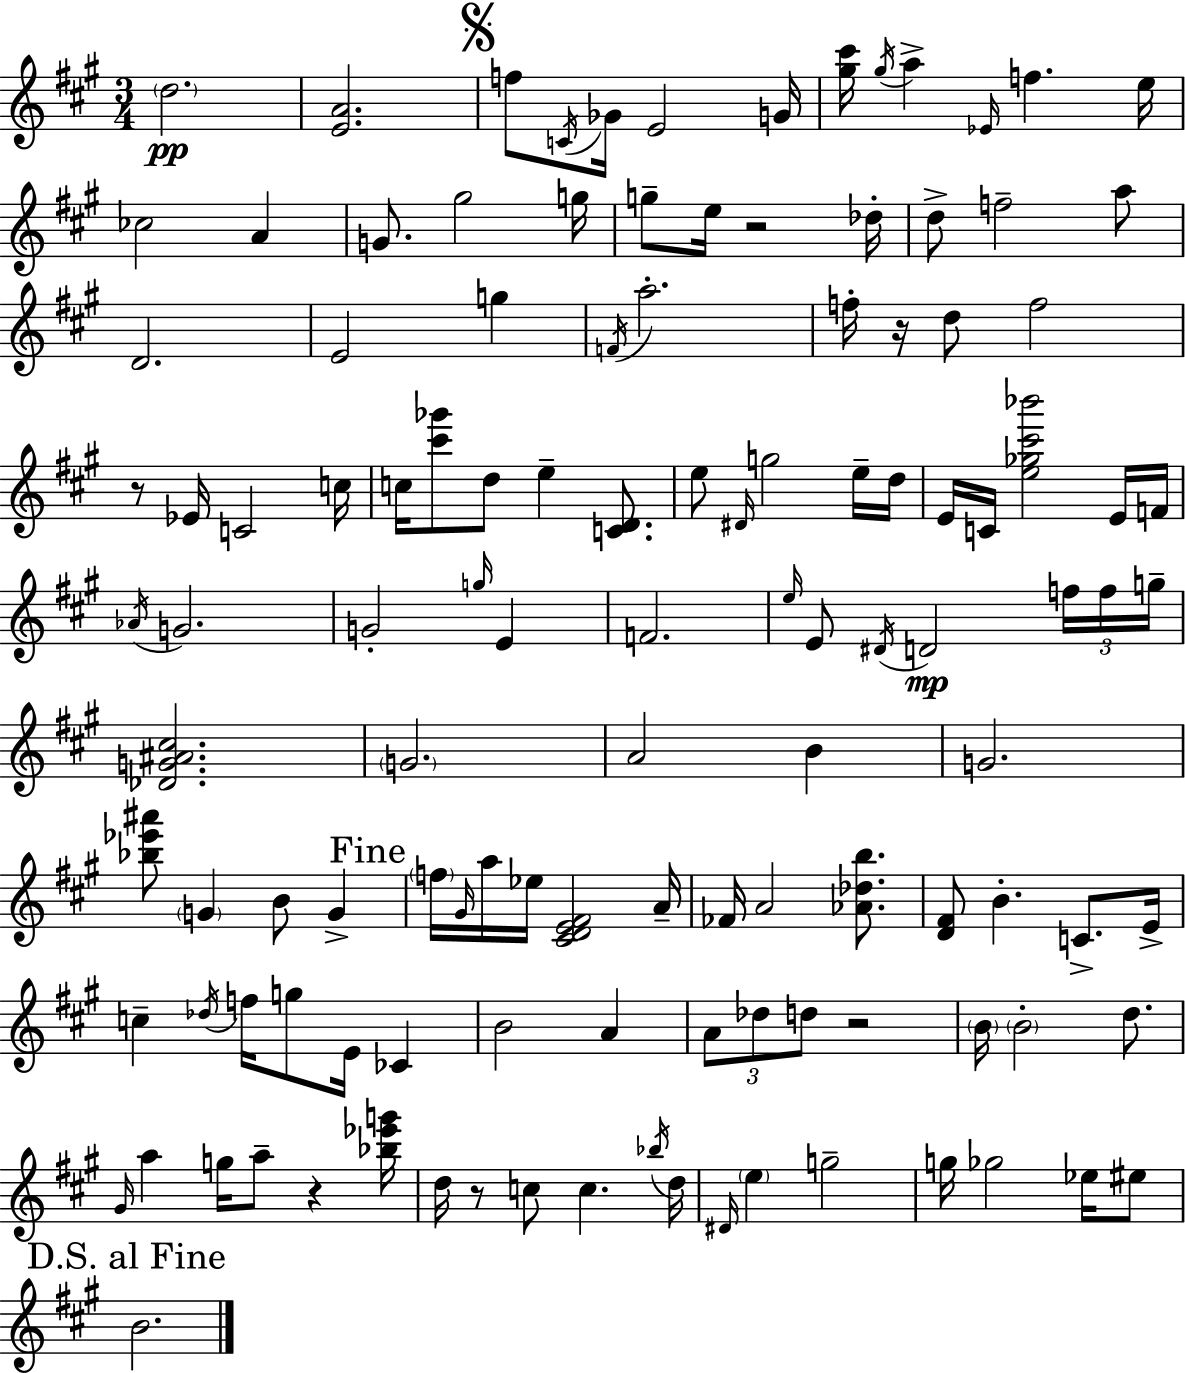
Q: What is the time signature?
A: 3/4